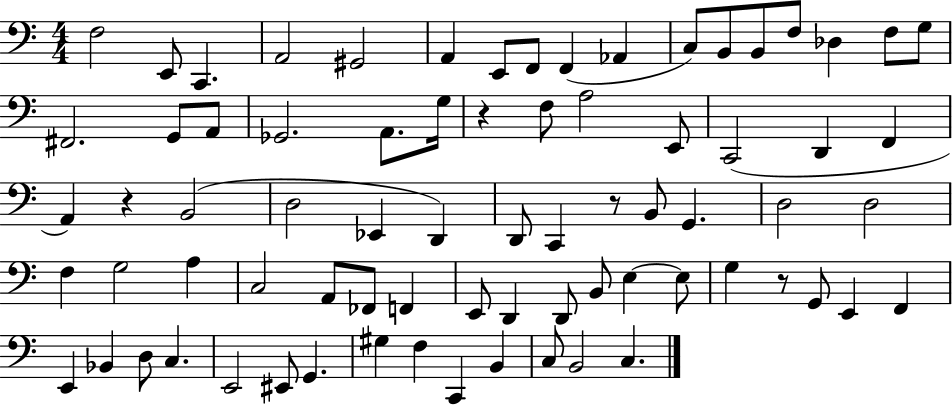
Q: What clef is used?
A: bass